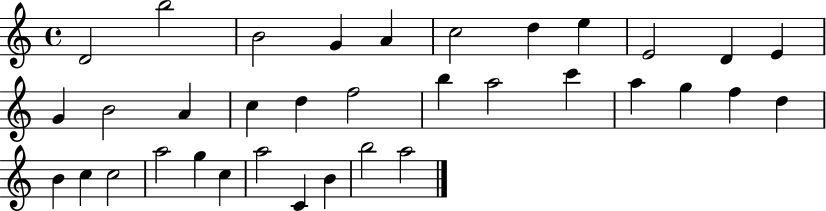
{
  \clef treble
  \time 4/4
  \defaultTimeSignature
  \key c \major
  d'2 b''2 | b'2 g'4 a'4 | c''2 d''4 e''4 | e'2 d'4 e'4 | \break g'4 b'2 a'4 | c''4 d''4 f''2 | b''4 a''2 c'''4 | a''4 g''4 f''4 d''4 | \break b'4 c''4 c''2 | a''2 g''4 c''4 | a''2 c'4 b'4 | b''2 a''2 | \break \bar "|."
}